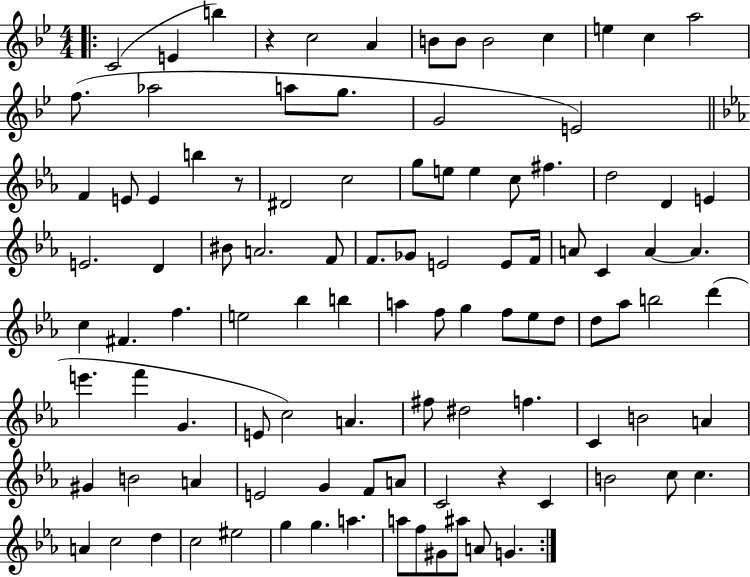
{
  \clef treble
  \numericTimeSignature
  \time 4/4
  \key bes \major
  \repeat volta 2 { \bar ".|:" c'2( e'4 b''4) | r4 c''2 a'4 | b'8 b'8 b'2 c''4 | e''4 c''4 a''2 | \break f''8.( aes''2 a''8 g''8. | g'2 e'2) | \bar "||" \break \key ees \major f'4 e'8 e'4 b''4 r8 | dis'2 c''2 | g''8 e''8 e''4 c''8 fis''4. | d''2 d'4 e'4 | \break e'2. d'4 | bis'8 a'2. f'8 | f'8. ges'8 e'2 e'8 f'16 | a'8 c'4 a'4~ a'4. | \break c''4 fis'4. f''4. | e''2 bes''4 b''4 | a''4 f''8 g''4 f''8 ees''8 d''8 | d''8 aes''8 b''2 d'''4( | \break e'''4. f'''4 g'4. | e'8 c''2) a'4. | fis''8 dis''2 f''4. | c'4 b'2 a'4 | \break gis'4 b'2 a'4 | e'2 g'4 f'8 a'8 | c'2 r4 c'4 | b'2 c''8 c''4. | \break a'4 c''2 d''4 | c''2 eis''2 | g''4 g''4. a''4. | a''8 f''8 gis'8 ais''8 a'8 g'4. | \break }
}